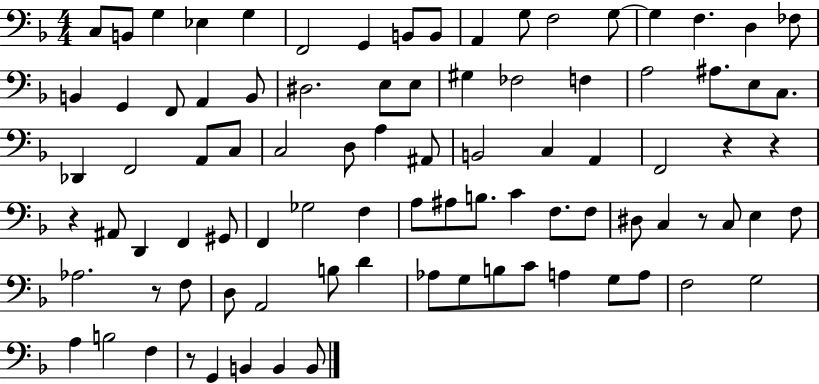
C3/e B2/e G3/q Eb3/q G3/q F2/h G2/q B2/e B2/e A2/q G3/e F3/h G3/e G3/q F3/q. D3/q Fb3/e B2/q G2/q F2/e A2/q B2/e D#3/h. E3/e E3/e G#3/q Fb3/h F3/q A3/h A#3/e. E3/e C3/e. Db2/q F2/h A2/e C3/e C3/h D3/e A3/q A#2/e B2/h C3/q A2/q F2/h R/q R/q R/q A#2/e D2/q F2/q G#2/e F2/q Gb3/h F3/q A3/e A#3/e B3/e. C4/q F3/e. F3/e D#3/e C3/q R/e C3/e E3/q F3/e Ab3/h. R/e F3/e D3/e A2/h B3/e D4/q Ab3/e G3/e B3/e C4/e A3/q G3/e A3/e F3/h G3/h A3/q B3/h F3/q R/e G2/q B2/q B2/q B2/e